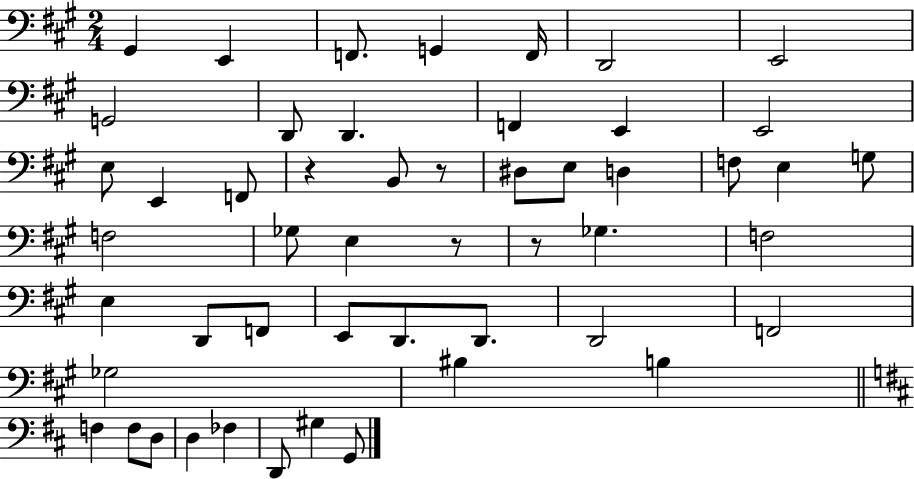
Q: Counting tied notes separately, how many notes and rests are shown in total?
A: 51